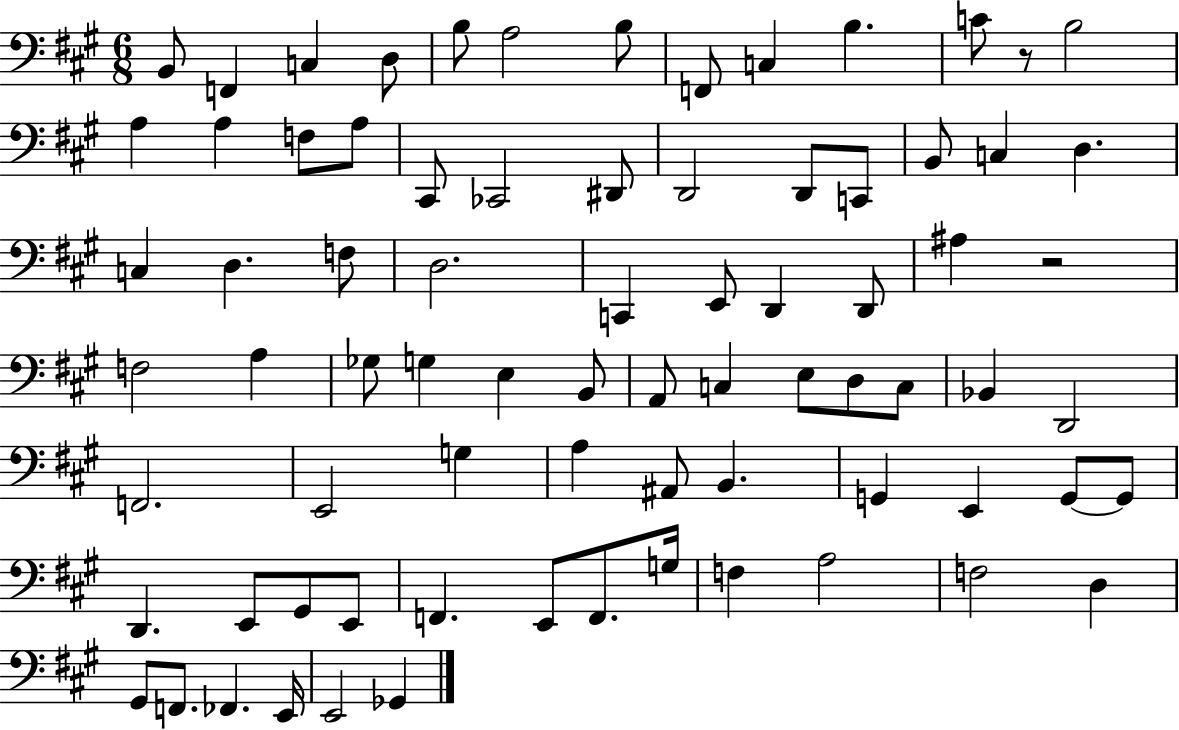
B2/e F2/q C3/q D3/e B3/e A3/h B3/e F2/e C3/q B3/q. C4/e R/e B3/h A3/q A3/q F3/e A3/e C#2/e Cb2/h D#2/e D2/h D2/e C2/e B2/e C3/q D3/q. C3/q D3/q. F3/e D3/h. C2/q E2/e D2/q D2/e A#3/q R/h F3/h A3/q Gb3/e G3/q E3/q B2/e A2/e C3/q E3/e D3/e C3/e Bb2/q D2/h F2/h. E2/h G3/q A3/q A#2/e B2/q. G2/q E2/q G2/e G2/e D2/q. E2/e G#2/e E2/e F2/q. E2/e F2/e. G3/s F3/q A3/h F3/h D3/q G#2/e F2/e. Fb2/q. E2/s E2/h Gb2/q